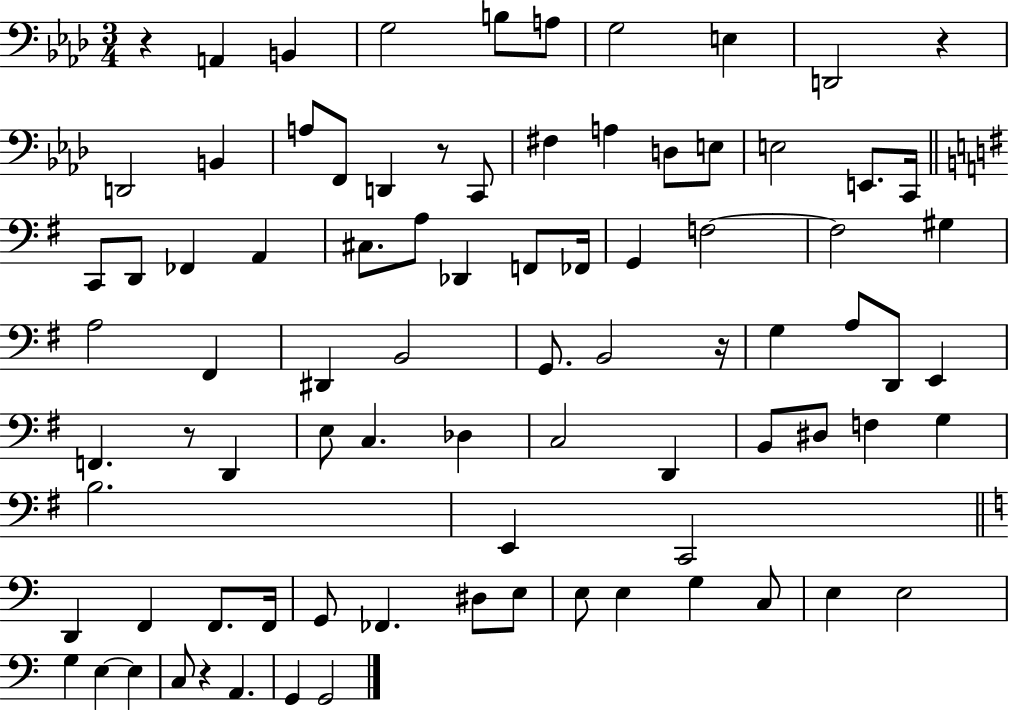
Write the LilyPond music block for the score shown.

{
  \clef bass
  \numericTimeSignature
  \time 3/4
  \key aes \major
  r4 a,4 b,4 | g2 b8 a8 | g2 e4 | d,2 r4 | \break d,2 b,4 | a8 f,8 d,4 r8 c,8 | fis4 a4 d8 e8 | e2 e,8. c,16 | \break \bar "||" \break \key g \major c,8 d,8 fes,4 a,4 | cis8. a8 des,4 f,8 fes,16 | g,4 f2~ | f2 gis4 | \break a2 fis,4 | dis,4 b,2 | g,8. b,2 r16 | g4 a8 d,8 e,4 | \break f,4. r8 d,4 | e8 c4. des4 | c2 d,4 | b,8 dis8 f4 g4 | \break b2. | e,4 c,2 | \bar "||" \break \key c \major d,4 f,4 f,8. f,16 | g,8 fes,4. dis8 e8 | e8 e4 g4 c8 | e4 e2 | \break g4 e4~ e4 | c8 r4 a,4. | g,4 g,2 | \bar "|."
}